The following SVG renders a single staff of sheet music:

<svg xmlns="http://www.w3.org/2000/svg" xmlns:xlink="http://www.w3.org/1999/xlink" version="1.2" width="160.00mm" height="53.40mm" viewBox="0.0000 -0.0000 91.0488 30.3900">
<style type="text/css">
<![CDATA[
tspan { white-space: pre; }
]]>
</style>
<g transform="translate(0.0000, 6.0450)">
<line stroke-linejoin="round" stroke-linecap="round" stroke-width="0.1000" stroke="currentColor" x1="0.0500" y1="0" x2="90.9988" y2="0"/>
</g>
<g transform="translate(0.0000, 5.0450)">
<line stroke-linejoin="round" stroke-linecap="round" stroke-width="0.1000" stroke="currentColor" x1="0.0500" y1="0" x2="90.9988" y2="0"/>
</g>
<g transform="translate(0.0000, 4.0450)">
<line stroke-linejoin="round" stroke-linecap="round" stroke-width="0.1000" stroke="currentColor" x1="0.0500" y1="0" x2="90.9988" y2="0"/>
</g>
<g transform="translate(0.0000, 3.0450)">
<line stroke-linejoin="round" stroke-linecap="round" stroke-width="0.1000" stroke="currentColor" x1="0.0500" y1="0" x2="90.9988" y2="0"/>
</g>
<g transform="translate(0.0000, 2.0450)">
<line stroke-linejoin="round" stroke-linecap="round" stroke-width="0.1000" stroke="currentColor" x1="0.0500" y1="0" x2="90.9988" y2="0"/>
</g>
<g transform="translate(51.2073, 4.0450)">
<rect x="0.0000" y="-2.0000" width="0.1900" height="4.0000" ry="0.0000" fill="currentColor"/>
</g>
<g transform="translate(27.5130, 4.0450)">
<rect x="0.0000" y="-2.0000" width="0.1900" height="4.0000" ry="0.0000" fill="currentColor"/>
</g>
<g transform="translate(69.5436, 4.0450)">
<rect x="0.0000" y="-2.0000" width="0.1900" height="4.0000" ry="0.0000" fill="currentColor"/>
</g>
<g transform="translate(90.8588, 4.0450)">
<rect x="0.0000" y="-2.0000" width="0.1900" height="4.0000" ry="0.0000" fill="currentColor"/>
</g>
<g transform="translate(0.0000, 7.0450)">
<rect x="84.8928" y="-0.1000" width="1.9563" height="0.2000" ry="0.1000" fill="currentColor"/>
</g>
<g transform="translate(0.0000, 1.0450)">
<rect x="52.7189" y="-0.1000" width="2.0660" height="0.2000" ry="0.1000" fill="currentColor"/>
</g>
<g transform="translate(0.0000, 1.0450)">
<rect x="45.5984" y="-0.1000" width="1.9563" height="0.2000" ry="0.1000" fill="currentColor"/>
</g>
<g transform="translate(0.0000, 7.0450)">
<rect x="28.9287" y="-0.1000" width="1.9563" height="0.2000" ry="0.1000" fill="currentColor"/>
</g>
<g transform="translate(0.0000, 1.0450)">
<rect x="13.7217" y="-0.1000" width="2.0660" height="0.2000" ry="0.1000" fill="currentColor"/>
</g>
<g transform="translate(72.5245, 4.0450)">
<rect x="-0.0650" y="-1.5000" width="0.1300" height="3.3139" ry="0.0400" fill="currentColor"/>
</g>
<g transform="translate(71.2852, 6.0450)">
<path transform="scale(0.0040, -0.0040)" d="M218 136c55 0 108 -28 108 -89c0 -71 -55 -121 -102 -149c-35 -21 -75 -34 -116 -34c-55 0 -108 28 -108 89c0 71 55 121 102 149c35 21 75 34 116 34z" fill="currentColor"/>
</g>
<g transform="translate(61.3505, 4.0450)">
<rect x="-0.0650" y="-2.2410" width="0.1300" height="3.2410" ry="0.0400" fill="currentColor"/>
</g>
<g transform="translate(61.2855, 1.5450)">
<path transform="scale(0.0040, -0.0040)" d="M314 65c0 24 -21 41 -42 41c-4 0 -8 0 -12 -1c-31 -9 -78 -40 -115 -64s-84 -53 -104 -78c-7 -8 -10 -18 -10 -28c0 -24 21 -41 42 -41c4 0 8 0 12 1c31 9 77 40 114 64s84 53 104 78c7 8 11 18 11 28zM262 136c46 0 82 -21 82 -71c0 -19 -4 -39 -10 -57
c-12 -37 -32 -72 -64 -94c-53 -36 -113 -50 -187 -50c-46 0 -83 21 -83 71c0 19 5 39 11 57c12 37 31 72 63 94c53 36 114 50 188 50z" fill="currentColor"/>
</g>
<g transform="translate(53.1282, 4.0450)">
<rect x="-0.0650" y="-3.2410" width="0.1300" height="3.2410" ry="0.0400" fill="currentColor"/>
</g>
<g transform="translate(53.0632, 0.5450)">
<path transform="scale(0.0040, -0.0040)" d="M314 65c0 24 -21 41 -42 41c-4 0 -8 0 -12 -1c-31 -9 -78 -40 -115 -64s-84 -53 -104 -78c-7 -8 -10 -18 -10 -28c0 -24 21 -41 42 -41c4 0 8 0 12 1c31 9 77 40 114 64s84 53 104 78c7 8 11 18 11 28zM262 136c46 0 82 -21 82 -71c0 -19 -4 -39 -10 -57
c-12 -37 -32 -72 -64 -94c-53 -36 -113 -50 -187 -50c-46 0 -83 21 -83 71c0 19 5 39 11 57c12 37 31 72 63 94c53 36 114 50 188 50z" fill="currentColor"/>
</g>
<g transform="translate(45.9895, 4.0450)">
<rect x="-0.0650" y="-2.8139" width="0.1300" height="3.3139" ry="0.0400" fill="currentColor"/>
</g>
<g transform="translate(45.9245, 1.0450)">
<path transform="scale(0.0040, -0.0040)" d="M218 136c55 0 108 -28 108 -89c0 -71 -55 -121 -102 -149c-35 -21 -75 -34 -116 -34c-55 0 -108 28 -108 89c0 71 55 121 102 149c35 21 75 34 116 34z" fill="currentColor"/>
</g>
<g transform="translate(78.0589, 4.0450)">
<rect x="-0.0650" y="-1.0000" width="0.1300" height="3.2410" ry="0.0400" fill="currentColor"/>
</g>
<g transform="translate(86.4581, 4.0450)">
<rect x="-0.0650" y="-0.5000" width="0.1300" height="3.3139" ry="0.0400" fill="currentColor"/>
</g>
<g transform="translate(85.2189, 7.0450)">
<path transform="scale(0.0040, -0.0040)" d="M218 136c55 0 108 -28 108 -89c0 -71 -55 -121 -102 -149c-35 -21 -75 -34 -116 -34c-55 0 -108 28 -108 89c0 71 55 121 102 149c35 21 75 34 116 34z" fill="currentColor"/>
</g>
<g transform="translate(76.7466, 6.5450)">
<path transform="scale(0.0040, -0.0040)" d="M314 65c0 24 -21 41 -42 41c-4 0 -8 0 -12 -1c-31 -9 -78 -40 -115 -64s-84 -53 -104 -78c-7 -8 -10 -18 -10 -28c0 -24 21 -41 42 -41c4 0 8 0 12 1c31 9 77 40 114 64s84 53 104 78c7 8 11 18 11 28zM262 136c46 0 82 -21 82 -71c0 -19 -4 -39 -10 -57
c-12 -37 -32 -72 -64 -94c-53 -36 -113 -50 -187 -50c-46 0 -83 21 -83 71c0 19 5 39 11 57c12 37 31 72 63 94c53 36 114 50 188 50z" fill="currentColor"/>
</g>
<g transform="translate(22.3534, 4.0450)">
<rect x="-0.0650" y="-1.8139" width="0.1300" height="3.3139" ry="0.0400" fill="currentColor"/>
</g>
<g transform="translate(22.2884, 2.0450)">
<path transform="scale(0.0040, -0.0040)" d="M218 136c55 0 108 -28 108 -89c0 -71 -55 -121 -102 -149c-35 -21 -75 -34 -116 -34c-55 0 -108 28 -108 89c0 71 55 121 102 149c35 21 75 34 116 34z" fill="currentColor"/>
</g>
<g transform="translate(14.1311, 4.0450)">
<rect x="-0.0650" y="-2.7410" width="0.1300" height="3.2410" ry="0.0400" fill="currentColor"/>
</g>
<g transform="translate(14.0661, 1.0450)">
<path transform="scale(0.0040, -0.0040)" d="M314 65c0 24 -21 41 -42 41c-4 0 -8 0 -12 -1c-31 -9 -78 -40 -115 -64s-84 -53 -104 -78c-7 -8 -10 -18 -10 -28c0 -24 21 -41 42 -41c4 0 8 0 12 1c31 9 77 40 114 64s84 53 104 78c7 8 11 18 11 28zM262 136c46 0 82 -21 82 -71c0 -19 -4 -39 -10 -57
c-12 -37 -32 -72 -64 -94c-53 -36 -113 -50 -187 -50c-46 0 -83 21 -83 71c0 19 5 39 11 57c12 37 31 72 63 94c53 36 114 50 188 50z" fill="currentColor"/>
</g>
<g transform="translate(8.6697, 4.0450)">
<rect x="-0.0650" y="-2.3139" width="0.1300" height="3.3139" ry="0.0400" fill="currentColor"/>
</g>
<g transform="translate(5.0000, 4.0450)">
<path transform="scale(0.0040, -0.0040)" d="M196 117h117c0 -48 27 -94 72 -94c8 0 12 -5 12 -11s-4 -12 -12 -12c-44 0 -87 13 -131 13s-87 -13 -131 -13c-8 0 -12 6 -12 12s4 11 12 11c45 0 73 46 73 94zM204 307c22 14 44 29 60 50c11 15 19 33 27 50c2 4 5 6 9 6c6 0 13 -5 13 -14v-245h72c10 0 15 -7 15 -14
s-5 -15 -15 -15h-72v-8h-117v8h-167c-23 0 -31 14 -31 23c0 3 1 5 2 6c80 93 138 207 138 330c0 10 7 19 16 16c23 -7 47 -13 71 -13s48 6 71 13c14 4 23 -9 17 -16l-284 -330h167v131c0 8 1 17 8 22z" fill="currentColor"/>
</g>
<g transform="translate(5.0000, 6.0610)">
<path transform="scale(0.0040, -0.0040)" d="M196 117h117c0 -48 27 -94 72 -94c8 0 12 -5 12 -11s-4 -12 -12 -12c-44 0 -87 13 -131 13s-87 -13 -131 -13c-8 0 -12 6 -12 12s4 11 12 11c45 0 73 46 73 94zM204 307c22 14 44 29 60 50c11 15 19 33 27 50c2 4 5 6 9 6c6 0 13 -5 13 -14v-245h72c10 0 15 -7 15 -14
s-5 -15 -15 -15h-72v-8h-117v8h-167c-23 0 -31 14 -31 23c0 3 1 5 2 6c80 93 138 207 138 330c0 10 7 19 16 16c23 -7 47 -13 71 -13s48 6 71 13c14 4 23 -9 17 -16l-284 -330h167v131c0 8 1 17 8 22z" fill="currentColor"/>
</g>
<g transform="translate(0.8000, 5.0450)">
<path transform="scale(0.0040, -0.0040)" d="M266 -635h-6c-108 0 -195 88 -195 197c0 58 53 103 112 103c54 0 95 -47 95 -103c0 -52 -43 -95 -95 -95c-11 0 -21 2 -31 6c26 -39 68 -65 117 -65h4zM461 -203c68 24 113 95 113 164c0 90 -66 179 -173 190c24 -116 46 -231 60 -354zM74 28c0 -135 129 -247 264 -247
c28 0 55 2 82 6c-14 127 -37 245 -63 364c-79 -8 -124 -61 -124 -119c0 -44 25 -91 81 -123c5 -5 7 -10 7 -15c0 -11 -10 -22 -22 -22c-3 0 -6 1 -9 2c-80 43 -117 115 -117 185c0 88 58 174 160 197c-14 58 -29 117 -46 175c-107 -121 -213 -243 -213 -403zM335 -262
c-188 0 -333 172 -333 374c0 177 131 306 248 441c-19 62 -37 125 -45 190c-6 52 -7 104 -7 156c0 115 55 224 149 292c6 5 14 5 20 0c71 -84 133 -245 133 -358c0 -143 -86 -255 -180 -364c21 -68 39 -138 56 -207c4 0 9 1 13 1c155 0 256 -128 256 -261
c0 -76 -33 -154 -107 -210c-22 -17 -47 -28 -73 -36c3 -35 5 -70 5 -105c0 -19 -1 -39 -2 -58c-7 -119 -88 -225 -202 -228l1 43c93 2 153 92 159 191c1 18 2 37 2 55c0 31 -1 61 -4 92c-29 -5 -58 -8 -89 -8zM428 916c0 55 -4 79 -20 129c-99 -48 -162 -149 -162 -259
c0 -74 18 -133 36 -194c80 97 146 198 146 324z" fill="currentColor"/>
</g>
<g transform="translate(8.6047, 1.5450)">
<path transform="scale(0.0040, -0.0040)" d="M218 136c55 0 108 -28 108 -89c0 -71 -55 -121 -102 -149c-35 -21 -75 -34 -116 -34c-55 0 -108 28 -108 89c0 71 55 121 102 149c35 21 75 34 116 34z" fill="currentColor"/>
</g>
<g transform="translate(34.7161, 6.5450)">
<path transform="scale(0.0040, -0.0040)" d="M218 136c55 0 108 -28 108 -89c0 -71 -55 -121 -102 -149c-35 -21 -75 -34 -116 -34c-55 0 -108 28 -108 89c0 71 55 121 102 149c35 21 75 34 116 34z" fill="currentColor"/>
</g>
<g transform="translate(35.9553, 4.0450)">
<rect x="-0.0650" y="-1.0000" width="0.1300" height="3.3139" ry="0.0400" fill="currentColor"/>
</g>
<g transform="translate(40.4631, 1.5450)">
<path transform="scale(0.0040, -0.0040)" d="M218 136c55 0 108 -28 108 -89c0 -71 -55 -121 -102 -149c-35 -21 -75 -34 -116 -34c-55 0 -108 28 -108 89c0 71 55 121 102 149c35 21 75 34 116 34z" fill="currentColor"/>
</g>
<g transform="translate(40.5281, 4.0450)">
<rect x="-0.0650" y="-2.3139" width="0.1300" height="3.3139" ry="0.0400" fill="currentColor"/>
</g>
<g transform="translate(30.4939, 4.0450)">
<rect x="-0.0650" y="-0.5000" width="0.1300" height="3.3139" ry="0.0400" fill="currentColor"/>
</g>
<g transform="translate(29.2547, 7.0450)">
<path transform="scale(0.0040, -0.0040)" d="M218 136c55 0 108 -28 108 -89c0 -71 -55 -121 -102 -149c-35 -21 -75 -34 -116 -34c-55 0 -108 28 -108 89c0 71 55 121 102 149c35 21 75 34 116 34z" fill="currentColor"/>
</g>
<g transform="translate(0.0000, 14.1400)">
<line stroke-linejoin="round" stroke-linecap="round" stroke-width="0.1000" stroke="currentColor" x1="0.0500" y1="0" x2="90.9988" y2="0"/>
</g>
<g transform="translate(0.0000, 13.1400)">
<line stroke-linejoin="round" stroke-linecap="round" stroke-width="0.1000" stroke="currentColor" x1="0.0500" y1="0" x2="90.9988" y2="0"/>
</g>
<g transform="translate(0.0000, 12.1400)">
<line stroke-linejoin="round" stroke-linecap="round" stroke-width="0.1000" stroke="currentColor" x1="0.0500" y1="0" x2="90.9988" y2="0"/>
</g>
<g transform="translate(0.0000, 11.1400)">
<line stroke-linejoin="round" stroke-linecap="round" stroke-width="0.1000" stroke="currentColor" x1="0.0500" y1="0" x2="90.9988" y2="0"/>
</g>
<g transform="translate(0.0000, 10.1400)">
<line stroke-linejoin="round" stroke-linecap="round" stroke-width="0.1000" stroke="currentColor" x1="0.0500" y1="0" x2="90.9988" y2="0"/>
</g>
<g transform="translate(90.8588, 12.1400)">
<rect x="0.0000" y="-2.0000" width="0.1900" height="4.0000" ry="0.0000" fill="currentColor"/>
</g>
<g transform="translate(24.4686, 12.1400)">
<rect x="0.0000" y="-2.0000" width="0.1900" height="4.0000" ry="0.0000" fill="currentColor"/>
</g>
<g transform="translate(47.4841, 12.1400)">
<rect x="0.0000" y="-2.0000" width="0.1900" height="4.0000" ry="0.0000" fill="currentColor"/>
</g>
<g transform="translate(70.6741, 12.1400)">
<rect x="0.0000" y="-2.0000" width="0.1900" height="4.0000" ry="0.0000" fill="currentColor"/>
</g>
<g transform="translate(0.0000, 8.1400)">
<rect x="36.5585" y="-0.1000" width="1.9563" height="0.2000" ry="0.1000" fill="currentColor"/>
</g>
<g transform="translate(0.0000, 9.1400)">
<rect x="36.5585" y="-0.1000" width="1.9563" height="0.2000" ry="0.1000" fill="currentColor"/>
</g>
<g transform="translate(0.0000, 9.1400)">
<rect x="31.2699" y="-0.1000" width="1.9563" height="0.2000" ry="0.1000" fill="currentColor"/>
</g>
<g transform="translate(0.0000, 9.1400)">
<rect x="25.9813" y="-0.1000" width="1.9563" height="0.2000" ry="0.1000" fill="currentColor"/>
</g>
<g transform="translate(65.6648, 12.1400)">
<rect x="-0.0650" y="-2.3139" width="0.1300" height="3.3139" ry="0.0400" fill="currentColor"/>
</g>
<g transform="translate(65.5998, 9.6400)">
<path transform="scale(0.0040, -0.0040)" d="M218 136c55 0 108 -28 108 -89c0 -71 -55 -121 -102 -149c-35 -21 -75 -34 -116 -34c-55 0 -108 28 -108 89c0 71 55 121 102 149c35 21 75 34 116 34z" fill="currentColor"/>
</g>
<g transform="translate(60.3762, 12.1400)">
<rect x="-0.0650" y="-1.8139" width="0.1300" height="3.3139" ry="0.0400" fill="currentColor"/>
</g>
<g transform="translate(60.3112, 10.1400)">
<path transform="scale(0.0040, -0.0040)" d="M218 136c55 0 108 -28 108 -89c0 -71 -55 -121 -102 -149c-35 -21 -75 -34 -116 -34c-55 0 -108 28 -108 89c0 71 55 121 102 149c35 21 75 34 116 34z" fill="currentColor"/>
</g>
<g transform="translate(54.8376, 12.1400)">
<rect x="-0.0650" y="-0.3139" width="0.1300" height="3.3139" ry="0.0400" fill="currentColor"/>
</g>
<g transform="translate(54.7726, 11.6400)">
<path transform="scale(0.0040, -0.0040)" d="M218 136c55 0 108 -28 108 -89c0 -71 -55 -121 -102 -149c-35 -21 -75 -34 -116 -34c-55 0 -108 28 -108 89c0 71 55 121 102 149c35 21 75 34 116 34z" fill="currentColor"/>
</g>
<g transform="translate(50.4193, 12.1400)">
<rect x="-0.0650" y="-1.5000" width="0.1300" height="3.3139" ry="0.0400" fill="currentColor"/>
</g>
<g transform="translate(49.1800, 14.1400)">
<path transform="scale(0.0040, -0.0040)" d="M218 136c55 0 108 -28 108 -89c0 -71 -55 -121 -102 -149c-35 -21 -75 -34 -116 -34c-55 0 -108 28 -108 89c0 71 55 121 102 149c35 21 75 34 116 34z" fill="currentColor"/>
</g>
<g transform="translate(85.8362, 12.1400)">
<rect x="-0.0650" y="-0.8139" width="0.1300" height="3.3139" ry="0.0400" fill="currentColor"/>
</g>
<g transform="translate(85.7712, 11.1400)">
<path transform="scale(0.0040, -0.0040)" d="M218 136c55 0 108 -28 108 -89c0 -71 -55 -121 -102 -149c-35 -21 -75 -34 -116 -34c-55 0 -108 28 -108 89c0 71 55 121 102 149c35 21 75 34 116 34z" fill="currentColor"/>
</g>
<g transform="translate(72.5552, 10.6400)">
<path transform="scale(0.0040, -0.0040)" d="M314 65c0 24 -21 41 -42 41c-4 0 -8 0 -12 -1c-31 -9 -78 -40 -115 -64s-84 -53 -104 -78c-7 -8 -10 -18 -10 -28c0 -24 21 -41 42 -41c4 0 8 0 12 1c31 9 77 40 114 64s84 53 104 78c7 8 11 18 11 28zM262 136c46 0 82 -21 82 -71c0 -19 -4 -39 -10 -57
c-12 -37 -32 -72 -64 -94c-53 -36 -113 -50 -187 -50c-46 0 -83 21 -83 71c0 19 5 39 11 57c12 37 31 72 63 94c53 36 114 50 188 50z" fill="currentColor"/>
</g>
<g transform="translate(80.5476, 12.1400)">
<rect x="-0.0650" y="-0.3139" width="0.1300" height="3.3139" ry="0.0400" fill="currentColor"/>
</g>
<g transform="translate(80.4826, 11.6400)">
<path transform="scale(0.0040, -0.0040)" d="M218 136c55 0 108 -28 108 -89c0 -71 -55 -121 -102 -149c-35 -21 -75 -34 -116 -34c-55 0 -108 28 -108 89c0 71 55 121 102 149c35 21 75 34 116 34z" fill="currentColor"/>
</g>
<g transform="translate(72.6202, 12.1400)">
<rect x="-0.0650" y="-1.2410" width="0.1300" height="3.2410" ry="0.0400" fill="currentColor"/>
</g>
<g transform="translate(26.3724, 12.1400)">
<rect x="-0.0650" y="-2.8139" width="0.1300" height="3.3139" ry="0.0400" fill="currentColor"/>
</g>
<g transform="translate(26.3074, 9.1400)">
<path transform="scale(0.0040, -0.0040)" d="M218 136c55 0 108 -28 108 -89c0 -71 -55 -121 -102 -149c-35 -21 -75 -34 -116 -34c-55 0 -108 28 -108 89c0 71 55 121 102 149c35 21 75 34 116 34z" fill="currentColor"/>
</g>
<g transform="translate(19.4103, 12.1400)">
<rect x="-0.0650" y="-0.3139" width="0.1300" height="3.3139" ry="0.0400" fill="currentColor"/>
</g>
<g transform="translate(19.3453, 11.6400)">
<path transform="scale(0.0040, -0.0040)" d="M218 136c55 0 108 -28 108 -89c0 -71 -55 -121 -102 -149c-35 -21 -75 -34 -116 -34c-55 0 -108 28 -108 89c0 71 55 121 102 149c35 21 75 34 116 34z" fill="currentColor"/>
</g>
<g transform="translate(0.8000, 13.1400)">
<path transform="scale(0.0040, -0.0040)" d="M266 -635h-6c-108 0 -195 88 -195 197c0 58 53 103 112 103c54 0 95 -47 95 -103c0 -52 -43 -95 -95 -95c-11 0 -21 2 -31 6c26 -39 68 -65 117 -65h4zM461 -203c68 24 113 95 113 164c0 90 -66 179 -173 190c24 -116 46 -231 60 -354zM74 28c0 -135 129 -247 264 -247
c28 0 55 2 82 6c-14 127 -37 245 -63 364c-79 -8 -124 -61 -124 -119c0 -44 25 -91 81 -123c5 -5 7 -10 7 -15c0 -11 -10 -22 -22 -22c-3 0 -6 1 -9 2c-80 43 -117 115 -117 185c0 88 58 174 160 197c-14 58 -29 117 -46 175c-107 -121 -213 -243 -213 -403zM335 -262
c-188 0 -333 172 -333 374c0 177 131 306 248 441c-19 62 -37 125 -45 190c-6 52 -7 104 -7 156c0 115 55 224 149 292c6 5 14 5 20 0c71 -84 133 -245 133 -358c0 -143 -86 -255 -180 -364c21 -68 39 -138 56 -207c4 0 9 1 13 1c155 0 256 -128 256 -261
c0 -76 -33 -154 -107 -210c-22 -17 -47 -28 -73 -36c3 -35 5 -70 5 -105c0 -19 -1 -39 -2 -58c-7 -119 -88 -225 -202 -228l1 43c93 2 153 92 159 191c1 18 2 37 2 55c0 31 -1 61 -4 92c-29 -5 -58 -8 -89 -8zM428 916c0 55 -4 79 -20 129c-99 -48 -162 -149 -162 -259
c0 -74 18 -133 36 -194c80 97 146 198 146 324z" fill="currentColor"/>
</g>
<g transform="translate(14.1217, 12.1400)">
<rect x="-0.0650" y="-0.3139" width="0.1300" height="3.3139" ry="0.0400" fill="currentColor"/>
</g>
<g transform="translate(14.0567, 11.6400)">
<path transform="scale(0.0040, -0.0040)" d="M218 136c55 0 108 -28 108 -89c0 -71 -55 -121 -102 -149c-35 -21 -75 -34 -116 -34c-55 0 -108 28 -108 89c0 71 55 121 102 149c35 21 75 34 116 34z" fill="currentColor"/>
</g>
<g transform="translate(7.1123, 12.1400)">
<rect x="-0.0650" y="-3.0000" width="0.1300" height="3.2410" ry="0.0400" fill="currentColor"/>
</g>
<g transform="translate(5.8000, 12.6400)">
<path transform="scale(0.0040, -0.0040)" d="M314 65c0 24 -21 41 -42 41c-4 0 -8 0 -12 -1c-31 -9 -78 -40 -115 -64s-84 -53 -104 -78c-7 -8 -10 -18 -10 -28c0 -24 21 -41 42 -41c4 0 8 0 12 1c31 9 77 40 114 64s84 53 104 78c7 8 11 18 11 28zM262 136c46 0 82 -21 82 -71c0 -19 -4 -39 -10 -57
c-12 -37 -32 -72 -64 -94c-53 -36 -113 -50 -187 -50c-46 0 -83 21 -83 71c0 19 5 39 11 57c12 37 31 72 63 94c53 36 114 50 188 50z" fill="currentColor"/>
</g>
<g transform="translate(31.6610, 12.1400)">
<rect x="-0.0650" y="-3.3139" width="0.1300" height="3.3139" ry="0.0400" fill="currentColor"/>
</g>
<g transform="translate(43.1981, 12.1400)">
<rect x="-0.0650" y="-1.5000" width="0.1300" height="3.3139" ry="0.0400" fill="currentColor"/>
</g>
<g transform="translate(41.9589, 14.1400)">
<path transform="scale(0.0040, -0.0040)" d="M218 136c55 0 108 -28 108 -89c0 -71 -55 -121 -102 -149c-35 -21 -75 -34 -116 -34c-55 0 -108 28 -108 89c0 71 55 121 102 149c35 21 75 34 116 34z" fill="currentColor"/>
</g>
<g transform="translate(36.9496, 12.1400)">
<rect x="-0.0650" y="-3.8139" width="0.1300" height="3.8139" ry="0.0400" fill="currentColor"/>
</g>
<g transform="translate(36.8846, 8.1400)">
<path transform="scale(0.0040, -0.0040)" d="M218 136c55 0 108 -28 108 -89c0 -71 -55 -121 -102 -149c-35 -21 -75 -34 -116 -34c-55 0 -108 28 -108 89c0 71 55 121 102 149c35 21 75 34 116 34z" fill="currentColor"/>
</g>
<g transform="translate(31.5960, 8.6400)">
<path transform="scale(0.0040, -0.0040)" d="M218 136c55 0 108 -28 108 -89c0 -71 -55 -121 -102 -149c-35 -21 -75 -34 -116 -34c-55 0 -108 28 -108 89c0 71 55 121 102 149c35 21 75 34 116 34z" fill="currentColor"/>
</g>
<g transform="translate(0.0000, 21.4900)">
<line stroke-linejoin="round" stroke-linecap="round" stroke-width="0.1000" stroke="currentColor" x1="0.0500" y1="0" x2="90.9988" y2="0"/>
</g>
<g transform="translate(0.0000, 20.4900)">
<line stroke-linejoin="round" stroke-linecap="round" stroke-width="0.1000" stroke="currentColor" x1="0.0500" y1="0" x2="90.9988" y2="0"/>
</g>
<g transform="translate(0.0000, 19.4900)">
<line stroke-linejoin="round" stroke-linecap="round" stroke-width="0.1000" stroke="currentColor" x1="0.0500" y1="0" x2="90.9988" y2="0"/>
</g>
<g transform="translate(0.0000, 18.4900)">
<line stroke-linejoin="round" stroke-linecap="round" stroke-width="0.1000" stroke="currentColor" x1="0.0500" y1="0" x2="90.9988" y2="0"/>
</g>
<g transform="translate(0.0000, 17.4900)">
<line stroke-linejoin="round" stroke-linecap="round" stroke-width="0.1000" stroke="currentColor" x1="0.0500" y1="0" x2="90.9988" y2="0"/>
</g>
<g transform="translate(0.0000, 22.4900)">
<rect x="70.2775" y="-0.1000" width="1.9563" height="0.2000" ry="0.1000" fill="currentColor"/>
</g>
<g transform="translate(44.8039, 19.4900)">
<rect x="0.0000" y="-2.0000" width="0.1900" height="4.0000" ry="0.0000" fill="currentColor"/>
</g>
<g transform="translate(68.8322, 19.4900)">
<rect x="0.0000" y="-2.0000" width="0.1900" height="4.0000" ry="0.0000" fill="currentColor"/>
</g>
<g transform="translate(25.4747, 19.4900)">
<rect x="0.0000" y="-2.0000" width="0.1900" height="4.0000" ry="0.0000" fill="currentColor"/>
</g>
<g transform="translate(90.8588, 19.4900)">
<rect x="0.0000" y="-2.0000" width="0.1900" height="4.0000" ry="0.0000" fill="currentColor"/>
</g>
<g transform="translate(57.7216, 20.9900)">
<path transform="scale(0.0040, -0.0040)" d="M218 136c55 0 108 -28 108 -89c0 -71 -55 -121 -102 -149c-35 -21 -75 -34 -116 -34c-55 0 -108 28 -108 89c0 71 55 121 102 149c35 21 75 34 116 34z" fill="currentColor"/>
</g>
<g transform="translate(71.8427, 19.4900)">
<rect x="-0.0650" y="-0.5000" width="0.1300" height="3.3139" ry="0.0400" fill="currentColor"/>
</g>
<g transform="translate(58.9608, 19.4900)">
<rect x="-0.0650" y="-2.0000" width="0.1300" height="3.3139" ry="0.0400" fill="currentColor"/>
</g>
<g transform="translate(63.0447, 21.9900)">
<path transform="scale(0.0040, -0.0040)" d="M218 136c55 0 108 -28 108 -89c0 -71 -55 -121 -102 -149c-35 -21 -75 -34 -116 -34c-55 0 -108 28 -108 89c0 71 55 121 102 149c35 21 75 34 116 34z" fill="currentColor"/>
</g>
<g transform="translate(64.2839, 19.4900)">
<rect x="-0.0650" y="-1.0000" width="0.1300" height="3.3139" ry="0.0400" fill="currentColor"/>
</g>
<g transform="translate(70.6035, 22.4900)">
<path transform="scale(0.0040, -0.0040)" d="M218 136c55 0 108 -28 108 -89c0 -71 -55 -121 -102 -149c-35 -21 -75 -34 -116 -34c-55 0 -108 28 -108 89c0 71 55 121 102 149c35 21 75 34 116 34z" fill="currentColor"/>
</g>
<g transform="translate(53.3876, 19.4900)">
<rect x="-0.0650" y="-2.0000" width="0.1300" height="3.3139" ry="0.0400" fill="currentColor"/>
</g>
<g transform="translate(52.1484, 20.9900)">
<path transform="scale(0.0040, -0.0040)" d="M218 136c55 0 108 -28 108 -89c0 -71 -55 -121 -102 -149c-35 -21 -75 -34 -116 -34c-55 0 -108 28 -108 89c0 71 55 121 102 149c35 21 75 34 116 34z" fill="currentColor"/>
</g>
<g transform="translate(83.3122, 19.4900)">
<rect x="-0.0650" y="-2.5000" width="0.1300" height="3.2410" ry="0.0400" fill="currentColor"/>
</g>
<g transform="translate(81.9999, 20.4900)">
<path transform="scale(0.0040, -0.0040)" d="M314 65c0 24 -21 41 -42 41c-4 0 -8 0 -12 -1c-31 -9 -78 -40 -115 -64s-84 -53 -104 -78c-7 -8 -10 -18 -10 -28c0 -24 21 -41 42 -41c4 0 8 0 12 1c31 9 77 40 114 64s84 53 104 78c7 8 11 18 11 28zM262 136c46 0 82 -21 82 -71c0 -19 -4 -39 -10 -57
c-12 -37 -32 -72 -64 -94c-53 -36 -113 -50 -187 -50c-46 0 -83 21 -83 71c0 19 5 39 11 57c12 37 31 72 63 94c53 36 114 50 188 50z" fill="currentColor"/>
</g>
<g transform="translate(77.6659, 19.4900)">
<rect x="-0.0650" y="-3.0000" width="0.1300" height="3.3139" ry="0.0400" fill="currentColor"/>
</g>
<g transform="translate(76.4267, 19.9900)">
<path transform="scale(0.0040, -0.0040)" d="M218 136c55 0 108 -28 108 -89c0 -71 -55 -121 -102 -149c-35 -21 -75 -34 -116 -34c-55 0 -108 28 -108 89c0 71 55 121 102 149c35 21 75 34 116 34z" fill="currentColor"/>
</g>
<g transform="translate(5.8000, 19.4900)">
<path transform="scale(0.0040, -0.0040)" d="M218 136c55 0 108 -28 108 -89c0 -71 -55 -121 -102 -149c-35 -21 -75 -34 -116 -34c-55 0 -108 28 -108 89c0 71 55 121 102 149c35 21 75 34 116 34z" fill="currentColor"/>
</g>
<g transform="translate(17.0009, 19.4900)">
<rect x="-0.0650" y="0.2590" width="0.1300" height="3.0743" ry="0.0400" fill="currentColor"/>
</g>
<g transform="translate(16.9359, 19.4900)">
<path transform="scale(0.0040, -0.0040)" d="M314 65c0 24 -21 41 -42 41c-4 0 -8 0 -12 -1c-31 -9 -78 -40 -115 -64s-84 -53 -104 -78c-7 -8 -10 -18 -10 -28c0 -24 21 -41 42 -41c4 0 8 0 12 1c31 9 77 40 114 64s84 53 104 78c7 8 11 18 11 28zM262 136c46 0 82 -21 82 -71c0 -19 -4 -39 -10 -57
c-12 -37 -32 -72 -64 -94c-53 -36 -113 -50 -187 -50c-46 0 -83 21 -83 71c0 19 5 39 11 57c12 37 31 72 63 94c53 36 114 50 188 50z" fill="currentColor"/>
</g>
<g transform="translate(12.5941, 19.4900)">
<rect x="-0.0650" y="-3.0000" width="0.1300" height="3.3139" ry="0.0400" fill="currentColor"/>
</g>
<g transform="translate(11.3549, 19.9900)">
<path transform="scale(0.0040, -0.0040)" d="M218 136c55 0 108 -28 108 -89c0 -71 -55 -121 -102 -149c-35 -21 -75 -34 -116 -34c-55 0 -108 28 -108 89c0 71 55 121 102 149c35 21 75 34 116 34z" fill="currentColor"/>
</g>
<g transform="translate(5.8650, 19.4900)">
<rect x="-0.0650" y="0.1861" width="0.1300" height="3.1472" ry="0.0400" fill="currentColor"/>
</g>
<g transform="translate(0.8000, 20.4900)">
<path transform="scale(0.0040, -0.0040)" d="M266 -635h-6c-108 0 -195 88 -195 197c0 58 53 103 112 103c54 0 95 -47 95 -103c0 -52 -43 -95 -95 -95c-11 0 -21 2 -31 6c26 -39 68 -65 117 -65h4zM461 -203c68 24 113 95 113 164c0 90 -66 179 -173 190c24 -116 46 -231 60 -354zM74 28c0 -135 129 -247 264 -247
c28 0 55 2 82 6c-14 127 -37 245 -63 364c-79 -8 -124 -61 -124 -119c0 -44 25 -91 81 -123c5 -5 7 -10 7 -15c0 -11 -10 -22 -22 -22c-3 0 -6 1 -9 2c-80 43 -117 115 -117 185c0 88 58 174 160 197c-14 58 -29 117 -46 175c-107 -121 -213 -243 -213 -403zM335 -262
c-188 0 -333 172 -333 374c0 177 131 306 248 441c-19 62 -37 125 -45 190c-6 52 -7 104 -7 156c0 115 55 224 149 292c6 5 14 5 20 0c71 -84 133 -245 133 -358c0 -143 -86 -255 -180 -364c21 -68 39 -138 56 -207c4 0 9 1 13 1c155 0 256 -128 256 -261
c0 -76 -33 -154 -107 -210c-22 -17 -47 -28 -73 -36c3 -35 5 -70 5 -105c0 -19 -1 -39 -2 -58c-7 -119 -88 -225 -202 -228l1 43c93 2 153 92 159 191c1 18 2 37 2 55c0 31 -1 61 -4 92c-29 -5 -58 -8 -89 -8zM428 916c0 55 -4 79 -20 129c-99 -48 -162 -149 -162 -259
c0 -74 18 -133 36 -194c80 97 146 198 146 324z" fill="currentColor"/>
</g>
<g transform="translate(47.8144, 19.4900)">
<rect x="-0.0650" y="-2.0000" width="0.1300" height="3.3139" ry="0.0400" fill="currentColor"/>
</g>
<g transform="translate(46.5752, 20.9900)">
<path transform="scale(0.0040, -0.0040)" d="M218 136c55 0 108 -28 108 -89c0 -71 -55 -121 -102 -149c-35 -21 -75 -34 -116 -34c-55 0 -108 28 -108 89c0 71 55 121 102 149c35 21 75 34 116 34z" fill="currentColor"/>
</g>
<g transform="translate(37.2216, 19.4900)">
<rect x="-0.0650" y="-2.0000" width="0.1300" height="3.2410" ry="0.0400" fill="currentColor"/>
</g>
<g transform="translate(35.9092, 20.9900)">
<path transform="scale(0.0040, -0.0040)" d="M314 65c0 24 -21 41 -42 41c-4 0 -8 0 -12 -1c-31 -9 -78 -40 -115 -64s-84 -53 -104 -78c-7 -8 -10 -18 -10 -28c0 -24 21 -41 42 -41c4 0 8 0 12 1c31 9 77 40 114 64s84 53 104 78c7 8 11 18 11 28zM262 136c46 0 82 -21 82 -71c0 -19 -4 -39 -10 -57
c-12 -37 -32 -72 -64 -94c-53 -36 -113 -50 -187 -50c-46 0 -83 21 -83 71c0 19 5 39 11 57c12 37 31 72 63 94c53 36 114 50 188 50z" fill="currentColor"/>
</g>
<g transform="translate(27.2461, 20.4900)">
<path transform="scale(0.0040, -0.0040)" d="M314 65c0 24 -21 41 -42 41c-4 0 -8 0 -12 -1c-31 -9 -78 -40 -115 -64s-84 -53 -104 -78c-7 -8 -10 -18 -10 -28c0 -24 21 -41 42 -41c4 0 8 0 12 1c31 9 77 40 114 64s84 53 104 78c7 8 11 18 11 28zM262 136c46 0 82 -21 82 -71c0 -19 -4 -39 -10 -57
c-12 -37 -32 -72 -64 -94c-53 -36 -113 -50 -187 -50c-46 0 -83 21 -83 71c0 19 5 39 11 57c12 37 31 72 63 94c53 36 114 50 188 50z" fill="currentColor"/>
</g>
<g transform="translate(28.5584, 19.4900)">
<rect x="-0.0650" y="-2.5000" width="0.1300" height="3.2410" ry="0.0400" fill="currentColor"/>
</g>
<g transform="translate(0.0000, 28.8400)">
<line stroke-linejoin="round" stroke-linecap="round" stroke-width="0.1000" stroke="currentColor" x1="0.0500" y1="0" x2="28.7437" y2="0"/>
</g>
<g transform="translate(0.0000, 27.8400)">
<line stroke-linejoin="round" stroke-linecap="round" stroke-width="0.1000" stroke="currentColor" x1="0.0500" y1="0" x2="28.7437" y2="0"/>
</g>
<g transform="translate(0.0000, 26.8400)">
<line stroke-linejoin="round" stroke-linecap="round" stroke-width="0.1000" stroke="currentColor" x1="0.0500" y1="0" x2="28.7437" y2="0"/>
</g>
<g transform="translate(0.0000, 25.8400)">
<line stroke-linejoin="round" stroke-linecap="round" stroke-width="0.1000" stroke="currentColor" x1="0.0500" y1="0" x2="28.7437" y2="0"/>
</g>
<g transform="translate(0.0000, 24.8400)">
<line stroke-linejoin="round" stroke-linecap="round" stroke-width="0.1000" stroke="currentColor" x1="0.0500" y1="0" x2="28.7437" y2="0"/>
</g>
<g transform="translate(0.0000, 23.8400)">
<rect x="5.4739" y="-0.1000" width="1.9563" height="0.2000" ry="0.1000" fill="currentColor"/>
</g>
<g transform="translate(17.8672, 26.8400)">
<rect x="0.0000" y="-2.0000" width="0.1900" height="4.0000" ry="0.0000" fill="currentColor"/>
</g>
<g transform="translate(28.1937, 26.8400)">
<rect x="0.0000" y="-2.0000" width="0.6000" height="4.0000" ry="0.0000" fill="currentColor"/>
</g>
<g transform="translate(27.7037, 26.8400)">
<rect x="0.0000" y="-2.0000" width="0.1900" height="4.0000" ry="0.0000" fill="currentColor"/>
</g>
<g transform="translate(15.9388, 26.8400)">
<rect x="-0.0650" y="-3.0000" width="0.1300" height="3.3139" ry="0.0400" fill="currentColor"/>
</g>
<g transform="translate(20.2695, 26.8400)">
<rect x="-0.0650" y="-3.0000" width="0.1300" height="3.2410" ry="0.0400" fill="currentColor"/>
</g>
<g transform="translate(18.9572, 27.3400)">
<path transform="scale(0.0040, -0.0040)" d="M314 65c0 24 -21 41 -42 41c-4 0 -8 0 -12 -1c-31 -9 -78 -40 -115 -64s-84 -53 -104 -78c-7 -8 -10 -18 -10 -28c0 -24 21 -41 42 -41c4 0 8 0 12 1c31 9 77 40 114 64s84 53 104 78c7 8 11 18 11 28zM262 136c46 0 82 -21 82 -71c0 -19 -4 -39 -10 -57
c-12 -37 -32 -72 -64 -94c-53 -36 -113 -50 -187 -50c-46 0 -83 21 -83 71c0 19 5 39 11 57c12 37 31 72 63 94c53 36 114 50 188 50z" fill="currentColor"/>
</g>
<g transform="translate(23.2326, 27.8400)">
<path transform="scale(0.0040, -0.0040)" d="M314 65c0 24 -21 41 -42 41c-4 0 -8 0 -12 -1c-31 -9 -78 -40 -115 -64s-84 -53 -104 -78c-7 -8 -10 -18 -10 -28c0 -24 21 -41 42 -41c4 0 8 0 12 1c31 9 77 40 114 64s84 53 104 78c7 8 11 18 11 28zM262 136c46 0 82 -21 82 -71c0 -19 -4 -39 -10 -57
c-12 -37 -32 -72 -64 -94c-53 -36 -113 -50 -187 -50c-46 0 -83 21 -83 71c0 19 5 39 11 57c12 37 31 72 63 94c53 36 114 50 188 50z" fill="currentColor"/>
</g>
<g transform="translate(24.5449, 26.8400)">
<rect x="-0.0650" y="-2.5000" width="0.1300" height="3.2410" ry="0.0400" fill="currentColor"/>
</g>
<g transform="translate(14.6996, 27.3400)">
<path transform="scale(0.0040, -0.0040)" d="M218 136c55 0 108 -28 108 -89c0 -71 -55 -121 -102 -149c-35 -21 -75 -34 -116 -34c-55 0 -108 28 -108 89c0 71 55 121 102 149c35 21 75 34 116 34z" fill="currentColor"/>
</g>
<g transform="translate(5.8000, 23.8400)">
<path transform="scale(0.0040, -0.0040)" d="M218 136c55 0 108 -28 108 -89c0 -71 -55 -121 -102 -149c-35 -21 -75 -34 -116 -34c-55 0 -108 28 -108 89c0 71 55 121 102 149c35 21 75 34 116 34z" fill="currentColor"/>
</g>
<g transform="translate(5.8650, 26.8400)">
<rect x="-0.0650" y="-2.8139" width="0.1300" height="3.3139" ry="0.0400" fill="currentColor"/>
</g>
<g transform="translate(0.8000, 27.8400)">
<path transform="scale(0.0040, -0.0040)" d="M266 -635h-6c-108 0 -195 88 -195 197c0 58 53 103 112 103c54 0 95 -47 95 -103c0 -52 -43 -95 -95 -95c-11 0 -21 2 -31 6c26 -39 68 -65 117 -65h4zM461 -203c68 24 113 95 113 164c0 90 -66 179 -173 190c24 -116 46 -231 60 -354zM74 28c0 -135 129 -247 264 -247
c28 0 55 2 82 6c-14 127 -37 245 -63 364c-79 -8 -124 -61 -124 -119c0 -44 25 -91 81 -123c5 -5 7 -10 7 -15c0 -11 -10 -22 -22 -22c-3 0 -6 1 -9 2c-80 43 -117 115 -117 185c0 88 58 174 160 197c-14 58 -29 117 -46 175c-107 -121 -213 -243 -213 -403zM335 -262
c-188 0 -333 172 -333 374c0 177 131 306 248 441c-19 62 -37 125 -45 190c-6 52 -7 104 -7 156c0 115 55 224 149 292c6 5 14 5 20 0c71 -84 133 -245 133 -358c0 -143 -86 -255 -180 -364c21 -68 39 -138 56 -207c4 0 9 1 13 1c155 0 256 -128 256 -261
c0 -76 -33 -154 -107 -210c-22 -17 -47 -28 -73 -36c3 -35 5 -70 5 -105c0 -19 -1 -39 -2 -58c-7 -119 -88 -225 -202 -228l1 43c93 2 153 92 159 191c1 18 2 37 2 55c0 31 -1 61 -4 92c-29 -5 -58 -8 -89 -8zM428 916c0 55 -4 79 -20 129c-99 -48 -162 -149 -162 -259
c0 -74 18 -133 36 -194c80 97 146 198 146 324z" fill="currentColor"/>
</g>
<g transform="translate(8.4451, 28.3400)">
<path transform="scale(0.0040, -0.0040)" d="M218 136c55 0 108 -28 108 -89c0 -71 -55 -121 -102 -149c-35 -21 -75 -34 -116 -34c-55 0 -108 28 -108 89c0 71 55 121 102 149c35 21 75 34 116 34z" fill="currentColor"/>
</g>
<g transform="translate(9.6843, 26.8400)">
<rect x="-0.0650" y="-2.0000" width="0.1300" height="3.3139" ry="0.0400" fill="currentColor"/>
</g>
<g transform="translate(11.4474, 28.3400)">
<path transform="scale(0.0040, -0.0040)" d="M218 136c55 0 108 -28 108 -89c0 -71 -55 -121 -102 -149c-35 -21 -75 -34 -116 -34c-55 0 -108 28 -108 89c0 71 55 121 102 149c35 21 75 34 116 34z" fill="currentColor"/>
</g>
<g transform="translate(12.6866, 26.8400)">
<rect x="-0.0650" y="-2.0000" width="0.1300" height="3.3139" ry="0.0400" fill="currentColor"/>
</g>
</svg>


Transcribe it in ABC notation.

X:1
T:
M:4/4
L:1/8
K:C
g2 a4 f2 | C2 D2 g2 a2 | b4 g4 | E2 D4 C2 |
A4 c2 c2 | a2 b2 c'2 E2 | E2 c2 f2 g2 | e4 c2 d2 |
B2 A2 B4 | G4 F4 | F2 F2 F2 D2 | C2 A2 G4 |
a2 F2 F2 A2 | A4 G4 |]